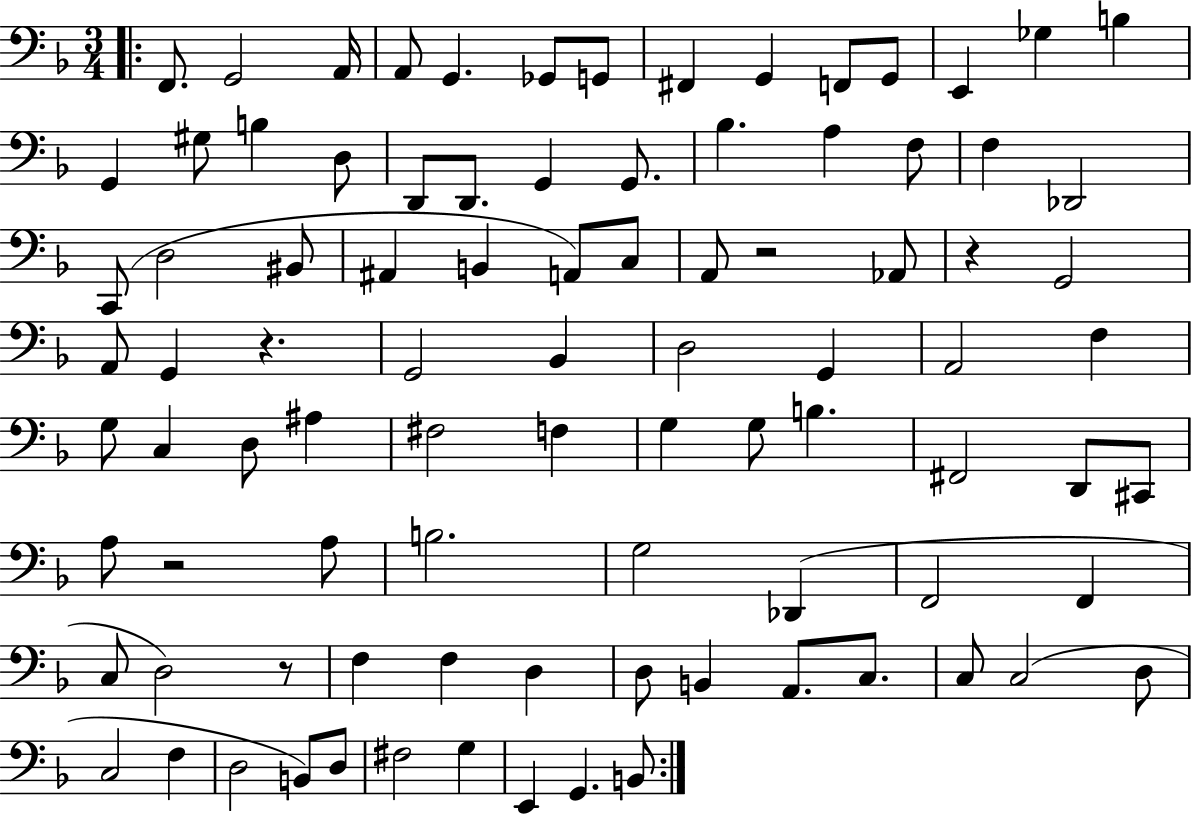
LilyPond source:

{
  \clef bass
  \numericTimeSignature
  \time 3/4
  \key f \major
  \repeat volta 2 { \bar ".|:" f,8. g,2 a,16 | a,8 g,4. ges,8 g,8 | fis,4 g,4 f,8 g,8 | e,4 ges4 b4 | \break g,4 gis8 b4 d8 | d,8 d,8. g,4 g,8. | bes4. a4 f8 | f4 des,2 | \break c,8( d2 bis,8 | ais,4 b,4 a,8) c8 | a,8 r2 aes,8 | r4 g,2 | \break a,8 g,4 r4. | g,2 bes,4 | d2 g,4 | a,2 f4 | \break g8 c4 d8 ais4 | fis2 f4 | g4 g8 b4. | fis,2 d,8 cis,8 | \break a8 r2 a8 | b2. | g2 des,4( | f,2 f,4 | \break c8 d2) r8 | f4 f4 d4 | d8 b,4 a,8. c8. | c8 c2( d8 | \break c2 f4 | d2 b,8) d8 | fis2 g4 | e,4 g,4. b,8 | \break }
}